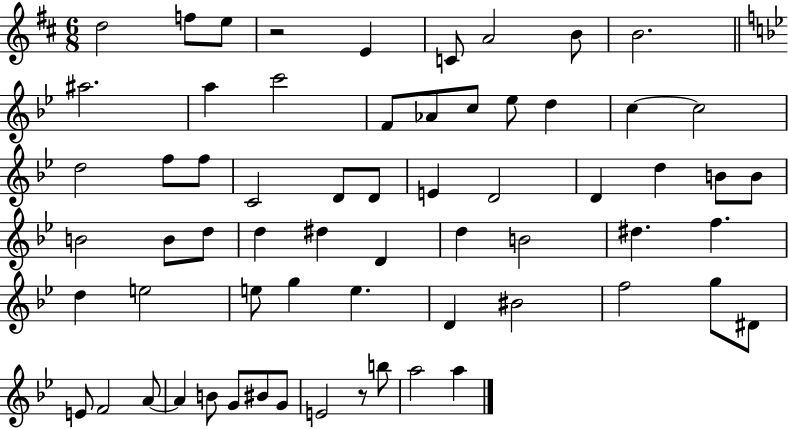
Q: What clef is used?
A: treble